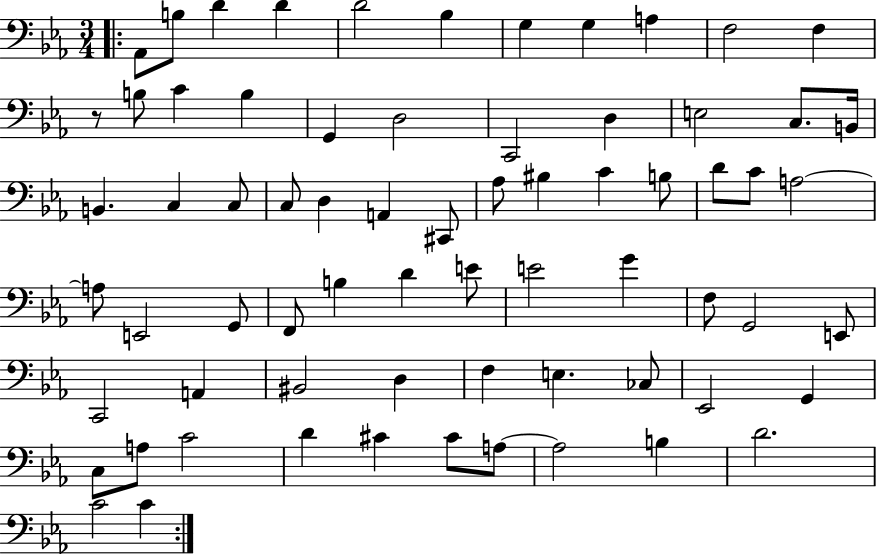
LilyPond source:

{
  \clef bass
  \numericTimeSignature
  \time 3/4
  \key ees \major
  \repeat volta 2 { \bar ".|:" aes,8 b8 d'4 d'4 | d'2 bes4 | g4 g4 a4 | f2 f4 | \break r8 b8 c'4 b4 | g,4 d2 | c,2 d4 | e2 c8. b,16 | \break b,4. c4 c8 | c8 d4 a,4 cis,8 | aes8 bis4 c'4 b8 | d'8 c'8 a2~ | \break a8 e,2 g,8 | f,8 b4 d'4 e'8 | e'2 g'4 | f8 g,2 e,8 | \break c,2 a,4 | bis,2 d4 | f4 e4. ces8 | ees,2 g,4 | \break c8 a8 c'2 | d'4 cis'4 cis'8 a8~ | a2 b4 | d'2. | \break c'2 c'4 | }
}